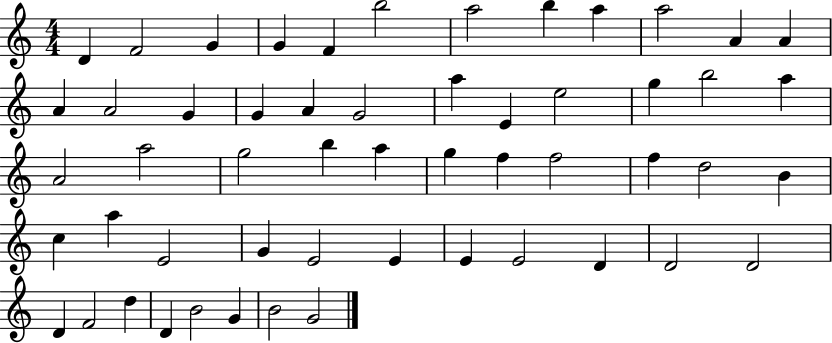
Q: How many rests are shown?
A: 0